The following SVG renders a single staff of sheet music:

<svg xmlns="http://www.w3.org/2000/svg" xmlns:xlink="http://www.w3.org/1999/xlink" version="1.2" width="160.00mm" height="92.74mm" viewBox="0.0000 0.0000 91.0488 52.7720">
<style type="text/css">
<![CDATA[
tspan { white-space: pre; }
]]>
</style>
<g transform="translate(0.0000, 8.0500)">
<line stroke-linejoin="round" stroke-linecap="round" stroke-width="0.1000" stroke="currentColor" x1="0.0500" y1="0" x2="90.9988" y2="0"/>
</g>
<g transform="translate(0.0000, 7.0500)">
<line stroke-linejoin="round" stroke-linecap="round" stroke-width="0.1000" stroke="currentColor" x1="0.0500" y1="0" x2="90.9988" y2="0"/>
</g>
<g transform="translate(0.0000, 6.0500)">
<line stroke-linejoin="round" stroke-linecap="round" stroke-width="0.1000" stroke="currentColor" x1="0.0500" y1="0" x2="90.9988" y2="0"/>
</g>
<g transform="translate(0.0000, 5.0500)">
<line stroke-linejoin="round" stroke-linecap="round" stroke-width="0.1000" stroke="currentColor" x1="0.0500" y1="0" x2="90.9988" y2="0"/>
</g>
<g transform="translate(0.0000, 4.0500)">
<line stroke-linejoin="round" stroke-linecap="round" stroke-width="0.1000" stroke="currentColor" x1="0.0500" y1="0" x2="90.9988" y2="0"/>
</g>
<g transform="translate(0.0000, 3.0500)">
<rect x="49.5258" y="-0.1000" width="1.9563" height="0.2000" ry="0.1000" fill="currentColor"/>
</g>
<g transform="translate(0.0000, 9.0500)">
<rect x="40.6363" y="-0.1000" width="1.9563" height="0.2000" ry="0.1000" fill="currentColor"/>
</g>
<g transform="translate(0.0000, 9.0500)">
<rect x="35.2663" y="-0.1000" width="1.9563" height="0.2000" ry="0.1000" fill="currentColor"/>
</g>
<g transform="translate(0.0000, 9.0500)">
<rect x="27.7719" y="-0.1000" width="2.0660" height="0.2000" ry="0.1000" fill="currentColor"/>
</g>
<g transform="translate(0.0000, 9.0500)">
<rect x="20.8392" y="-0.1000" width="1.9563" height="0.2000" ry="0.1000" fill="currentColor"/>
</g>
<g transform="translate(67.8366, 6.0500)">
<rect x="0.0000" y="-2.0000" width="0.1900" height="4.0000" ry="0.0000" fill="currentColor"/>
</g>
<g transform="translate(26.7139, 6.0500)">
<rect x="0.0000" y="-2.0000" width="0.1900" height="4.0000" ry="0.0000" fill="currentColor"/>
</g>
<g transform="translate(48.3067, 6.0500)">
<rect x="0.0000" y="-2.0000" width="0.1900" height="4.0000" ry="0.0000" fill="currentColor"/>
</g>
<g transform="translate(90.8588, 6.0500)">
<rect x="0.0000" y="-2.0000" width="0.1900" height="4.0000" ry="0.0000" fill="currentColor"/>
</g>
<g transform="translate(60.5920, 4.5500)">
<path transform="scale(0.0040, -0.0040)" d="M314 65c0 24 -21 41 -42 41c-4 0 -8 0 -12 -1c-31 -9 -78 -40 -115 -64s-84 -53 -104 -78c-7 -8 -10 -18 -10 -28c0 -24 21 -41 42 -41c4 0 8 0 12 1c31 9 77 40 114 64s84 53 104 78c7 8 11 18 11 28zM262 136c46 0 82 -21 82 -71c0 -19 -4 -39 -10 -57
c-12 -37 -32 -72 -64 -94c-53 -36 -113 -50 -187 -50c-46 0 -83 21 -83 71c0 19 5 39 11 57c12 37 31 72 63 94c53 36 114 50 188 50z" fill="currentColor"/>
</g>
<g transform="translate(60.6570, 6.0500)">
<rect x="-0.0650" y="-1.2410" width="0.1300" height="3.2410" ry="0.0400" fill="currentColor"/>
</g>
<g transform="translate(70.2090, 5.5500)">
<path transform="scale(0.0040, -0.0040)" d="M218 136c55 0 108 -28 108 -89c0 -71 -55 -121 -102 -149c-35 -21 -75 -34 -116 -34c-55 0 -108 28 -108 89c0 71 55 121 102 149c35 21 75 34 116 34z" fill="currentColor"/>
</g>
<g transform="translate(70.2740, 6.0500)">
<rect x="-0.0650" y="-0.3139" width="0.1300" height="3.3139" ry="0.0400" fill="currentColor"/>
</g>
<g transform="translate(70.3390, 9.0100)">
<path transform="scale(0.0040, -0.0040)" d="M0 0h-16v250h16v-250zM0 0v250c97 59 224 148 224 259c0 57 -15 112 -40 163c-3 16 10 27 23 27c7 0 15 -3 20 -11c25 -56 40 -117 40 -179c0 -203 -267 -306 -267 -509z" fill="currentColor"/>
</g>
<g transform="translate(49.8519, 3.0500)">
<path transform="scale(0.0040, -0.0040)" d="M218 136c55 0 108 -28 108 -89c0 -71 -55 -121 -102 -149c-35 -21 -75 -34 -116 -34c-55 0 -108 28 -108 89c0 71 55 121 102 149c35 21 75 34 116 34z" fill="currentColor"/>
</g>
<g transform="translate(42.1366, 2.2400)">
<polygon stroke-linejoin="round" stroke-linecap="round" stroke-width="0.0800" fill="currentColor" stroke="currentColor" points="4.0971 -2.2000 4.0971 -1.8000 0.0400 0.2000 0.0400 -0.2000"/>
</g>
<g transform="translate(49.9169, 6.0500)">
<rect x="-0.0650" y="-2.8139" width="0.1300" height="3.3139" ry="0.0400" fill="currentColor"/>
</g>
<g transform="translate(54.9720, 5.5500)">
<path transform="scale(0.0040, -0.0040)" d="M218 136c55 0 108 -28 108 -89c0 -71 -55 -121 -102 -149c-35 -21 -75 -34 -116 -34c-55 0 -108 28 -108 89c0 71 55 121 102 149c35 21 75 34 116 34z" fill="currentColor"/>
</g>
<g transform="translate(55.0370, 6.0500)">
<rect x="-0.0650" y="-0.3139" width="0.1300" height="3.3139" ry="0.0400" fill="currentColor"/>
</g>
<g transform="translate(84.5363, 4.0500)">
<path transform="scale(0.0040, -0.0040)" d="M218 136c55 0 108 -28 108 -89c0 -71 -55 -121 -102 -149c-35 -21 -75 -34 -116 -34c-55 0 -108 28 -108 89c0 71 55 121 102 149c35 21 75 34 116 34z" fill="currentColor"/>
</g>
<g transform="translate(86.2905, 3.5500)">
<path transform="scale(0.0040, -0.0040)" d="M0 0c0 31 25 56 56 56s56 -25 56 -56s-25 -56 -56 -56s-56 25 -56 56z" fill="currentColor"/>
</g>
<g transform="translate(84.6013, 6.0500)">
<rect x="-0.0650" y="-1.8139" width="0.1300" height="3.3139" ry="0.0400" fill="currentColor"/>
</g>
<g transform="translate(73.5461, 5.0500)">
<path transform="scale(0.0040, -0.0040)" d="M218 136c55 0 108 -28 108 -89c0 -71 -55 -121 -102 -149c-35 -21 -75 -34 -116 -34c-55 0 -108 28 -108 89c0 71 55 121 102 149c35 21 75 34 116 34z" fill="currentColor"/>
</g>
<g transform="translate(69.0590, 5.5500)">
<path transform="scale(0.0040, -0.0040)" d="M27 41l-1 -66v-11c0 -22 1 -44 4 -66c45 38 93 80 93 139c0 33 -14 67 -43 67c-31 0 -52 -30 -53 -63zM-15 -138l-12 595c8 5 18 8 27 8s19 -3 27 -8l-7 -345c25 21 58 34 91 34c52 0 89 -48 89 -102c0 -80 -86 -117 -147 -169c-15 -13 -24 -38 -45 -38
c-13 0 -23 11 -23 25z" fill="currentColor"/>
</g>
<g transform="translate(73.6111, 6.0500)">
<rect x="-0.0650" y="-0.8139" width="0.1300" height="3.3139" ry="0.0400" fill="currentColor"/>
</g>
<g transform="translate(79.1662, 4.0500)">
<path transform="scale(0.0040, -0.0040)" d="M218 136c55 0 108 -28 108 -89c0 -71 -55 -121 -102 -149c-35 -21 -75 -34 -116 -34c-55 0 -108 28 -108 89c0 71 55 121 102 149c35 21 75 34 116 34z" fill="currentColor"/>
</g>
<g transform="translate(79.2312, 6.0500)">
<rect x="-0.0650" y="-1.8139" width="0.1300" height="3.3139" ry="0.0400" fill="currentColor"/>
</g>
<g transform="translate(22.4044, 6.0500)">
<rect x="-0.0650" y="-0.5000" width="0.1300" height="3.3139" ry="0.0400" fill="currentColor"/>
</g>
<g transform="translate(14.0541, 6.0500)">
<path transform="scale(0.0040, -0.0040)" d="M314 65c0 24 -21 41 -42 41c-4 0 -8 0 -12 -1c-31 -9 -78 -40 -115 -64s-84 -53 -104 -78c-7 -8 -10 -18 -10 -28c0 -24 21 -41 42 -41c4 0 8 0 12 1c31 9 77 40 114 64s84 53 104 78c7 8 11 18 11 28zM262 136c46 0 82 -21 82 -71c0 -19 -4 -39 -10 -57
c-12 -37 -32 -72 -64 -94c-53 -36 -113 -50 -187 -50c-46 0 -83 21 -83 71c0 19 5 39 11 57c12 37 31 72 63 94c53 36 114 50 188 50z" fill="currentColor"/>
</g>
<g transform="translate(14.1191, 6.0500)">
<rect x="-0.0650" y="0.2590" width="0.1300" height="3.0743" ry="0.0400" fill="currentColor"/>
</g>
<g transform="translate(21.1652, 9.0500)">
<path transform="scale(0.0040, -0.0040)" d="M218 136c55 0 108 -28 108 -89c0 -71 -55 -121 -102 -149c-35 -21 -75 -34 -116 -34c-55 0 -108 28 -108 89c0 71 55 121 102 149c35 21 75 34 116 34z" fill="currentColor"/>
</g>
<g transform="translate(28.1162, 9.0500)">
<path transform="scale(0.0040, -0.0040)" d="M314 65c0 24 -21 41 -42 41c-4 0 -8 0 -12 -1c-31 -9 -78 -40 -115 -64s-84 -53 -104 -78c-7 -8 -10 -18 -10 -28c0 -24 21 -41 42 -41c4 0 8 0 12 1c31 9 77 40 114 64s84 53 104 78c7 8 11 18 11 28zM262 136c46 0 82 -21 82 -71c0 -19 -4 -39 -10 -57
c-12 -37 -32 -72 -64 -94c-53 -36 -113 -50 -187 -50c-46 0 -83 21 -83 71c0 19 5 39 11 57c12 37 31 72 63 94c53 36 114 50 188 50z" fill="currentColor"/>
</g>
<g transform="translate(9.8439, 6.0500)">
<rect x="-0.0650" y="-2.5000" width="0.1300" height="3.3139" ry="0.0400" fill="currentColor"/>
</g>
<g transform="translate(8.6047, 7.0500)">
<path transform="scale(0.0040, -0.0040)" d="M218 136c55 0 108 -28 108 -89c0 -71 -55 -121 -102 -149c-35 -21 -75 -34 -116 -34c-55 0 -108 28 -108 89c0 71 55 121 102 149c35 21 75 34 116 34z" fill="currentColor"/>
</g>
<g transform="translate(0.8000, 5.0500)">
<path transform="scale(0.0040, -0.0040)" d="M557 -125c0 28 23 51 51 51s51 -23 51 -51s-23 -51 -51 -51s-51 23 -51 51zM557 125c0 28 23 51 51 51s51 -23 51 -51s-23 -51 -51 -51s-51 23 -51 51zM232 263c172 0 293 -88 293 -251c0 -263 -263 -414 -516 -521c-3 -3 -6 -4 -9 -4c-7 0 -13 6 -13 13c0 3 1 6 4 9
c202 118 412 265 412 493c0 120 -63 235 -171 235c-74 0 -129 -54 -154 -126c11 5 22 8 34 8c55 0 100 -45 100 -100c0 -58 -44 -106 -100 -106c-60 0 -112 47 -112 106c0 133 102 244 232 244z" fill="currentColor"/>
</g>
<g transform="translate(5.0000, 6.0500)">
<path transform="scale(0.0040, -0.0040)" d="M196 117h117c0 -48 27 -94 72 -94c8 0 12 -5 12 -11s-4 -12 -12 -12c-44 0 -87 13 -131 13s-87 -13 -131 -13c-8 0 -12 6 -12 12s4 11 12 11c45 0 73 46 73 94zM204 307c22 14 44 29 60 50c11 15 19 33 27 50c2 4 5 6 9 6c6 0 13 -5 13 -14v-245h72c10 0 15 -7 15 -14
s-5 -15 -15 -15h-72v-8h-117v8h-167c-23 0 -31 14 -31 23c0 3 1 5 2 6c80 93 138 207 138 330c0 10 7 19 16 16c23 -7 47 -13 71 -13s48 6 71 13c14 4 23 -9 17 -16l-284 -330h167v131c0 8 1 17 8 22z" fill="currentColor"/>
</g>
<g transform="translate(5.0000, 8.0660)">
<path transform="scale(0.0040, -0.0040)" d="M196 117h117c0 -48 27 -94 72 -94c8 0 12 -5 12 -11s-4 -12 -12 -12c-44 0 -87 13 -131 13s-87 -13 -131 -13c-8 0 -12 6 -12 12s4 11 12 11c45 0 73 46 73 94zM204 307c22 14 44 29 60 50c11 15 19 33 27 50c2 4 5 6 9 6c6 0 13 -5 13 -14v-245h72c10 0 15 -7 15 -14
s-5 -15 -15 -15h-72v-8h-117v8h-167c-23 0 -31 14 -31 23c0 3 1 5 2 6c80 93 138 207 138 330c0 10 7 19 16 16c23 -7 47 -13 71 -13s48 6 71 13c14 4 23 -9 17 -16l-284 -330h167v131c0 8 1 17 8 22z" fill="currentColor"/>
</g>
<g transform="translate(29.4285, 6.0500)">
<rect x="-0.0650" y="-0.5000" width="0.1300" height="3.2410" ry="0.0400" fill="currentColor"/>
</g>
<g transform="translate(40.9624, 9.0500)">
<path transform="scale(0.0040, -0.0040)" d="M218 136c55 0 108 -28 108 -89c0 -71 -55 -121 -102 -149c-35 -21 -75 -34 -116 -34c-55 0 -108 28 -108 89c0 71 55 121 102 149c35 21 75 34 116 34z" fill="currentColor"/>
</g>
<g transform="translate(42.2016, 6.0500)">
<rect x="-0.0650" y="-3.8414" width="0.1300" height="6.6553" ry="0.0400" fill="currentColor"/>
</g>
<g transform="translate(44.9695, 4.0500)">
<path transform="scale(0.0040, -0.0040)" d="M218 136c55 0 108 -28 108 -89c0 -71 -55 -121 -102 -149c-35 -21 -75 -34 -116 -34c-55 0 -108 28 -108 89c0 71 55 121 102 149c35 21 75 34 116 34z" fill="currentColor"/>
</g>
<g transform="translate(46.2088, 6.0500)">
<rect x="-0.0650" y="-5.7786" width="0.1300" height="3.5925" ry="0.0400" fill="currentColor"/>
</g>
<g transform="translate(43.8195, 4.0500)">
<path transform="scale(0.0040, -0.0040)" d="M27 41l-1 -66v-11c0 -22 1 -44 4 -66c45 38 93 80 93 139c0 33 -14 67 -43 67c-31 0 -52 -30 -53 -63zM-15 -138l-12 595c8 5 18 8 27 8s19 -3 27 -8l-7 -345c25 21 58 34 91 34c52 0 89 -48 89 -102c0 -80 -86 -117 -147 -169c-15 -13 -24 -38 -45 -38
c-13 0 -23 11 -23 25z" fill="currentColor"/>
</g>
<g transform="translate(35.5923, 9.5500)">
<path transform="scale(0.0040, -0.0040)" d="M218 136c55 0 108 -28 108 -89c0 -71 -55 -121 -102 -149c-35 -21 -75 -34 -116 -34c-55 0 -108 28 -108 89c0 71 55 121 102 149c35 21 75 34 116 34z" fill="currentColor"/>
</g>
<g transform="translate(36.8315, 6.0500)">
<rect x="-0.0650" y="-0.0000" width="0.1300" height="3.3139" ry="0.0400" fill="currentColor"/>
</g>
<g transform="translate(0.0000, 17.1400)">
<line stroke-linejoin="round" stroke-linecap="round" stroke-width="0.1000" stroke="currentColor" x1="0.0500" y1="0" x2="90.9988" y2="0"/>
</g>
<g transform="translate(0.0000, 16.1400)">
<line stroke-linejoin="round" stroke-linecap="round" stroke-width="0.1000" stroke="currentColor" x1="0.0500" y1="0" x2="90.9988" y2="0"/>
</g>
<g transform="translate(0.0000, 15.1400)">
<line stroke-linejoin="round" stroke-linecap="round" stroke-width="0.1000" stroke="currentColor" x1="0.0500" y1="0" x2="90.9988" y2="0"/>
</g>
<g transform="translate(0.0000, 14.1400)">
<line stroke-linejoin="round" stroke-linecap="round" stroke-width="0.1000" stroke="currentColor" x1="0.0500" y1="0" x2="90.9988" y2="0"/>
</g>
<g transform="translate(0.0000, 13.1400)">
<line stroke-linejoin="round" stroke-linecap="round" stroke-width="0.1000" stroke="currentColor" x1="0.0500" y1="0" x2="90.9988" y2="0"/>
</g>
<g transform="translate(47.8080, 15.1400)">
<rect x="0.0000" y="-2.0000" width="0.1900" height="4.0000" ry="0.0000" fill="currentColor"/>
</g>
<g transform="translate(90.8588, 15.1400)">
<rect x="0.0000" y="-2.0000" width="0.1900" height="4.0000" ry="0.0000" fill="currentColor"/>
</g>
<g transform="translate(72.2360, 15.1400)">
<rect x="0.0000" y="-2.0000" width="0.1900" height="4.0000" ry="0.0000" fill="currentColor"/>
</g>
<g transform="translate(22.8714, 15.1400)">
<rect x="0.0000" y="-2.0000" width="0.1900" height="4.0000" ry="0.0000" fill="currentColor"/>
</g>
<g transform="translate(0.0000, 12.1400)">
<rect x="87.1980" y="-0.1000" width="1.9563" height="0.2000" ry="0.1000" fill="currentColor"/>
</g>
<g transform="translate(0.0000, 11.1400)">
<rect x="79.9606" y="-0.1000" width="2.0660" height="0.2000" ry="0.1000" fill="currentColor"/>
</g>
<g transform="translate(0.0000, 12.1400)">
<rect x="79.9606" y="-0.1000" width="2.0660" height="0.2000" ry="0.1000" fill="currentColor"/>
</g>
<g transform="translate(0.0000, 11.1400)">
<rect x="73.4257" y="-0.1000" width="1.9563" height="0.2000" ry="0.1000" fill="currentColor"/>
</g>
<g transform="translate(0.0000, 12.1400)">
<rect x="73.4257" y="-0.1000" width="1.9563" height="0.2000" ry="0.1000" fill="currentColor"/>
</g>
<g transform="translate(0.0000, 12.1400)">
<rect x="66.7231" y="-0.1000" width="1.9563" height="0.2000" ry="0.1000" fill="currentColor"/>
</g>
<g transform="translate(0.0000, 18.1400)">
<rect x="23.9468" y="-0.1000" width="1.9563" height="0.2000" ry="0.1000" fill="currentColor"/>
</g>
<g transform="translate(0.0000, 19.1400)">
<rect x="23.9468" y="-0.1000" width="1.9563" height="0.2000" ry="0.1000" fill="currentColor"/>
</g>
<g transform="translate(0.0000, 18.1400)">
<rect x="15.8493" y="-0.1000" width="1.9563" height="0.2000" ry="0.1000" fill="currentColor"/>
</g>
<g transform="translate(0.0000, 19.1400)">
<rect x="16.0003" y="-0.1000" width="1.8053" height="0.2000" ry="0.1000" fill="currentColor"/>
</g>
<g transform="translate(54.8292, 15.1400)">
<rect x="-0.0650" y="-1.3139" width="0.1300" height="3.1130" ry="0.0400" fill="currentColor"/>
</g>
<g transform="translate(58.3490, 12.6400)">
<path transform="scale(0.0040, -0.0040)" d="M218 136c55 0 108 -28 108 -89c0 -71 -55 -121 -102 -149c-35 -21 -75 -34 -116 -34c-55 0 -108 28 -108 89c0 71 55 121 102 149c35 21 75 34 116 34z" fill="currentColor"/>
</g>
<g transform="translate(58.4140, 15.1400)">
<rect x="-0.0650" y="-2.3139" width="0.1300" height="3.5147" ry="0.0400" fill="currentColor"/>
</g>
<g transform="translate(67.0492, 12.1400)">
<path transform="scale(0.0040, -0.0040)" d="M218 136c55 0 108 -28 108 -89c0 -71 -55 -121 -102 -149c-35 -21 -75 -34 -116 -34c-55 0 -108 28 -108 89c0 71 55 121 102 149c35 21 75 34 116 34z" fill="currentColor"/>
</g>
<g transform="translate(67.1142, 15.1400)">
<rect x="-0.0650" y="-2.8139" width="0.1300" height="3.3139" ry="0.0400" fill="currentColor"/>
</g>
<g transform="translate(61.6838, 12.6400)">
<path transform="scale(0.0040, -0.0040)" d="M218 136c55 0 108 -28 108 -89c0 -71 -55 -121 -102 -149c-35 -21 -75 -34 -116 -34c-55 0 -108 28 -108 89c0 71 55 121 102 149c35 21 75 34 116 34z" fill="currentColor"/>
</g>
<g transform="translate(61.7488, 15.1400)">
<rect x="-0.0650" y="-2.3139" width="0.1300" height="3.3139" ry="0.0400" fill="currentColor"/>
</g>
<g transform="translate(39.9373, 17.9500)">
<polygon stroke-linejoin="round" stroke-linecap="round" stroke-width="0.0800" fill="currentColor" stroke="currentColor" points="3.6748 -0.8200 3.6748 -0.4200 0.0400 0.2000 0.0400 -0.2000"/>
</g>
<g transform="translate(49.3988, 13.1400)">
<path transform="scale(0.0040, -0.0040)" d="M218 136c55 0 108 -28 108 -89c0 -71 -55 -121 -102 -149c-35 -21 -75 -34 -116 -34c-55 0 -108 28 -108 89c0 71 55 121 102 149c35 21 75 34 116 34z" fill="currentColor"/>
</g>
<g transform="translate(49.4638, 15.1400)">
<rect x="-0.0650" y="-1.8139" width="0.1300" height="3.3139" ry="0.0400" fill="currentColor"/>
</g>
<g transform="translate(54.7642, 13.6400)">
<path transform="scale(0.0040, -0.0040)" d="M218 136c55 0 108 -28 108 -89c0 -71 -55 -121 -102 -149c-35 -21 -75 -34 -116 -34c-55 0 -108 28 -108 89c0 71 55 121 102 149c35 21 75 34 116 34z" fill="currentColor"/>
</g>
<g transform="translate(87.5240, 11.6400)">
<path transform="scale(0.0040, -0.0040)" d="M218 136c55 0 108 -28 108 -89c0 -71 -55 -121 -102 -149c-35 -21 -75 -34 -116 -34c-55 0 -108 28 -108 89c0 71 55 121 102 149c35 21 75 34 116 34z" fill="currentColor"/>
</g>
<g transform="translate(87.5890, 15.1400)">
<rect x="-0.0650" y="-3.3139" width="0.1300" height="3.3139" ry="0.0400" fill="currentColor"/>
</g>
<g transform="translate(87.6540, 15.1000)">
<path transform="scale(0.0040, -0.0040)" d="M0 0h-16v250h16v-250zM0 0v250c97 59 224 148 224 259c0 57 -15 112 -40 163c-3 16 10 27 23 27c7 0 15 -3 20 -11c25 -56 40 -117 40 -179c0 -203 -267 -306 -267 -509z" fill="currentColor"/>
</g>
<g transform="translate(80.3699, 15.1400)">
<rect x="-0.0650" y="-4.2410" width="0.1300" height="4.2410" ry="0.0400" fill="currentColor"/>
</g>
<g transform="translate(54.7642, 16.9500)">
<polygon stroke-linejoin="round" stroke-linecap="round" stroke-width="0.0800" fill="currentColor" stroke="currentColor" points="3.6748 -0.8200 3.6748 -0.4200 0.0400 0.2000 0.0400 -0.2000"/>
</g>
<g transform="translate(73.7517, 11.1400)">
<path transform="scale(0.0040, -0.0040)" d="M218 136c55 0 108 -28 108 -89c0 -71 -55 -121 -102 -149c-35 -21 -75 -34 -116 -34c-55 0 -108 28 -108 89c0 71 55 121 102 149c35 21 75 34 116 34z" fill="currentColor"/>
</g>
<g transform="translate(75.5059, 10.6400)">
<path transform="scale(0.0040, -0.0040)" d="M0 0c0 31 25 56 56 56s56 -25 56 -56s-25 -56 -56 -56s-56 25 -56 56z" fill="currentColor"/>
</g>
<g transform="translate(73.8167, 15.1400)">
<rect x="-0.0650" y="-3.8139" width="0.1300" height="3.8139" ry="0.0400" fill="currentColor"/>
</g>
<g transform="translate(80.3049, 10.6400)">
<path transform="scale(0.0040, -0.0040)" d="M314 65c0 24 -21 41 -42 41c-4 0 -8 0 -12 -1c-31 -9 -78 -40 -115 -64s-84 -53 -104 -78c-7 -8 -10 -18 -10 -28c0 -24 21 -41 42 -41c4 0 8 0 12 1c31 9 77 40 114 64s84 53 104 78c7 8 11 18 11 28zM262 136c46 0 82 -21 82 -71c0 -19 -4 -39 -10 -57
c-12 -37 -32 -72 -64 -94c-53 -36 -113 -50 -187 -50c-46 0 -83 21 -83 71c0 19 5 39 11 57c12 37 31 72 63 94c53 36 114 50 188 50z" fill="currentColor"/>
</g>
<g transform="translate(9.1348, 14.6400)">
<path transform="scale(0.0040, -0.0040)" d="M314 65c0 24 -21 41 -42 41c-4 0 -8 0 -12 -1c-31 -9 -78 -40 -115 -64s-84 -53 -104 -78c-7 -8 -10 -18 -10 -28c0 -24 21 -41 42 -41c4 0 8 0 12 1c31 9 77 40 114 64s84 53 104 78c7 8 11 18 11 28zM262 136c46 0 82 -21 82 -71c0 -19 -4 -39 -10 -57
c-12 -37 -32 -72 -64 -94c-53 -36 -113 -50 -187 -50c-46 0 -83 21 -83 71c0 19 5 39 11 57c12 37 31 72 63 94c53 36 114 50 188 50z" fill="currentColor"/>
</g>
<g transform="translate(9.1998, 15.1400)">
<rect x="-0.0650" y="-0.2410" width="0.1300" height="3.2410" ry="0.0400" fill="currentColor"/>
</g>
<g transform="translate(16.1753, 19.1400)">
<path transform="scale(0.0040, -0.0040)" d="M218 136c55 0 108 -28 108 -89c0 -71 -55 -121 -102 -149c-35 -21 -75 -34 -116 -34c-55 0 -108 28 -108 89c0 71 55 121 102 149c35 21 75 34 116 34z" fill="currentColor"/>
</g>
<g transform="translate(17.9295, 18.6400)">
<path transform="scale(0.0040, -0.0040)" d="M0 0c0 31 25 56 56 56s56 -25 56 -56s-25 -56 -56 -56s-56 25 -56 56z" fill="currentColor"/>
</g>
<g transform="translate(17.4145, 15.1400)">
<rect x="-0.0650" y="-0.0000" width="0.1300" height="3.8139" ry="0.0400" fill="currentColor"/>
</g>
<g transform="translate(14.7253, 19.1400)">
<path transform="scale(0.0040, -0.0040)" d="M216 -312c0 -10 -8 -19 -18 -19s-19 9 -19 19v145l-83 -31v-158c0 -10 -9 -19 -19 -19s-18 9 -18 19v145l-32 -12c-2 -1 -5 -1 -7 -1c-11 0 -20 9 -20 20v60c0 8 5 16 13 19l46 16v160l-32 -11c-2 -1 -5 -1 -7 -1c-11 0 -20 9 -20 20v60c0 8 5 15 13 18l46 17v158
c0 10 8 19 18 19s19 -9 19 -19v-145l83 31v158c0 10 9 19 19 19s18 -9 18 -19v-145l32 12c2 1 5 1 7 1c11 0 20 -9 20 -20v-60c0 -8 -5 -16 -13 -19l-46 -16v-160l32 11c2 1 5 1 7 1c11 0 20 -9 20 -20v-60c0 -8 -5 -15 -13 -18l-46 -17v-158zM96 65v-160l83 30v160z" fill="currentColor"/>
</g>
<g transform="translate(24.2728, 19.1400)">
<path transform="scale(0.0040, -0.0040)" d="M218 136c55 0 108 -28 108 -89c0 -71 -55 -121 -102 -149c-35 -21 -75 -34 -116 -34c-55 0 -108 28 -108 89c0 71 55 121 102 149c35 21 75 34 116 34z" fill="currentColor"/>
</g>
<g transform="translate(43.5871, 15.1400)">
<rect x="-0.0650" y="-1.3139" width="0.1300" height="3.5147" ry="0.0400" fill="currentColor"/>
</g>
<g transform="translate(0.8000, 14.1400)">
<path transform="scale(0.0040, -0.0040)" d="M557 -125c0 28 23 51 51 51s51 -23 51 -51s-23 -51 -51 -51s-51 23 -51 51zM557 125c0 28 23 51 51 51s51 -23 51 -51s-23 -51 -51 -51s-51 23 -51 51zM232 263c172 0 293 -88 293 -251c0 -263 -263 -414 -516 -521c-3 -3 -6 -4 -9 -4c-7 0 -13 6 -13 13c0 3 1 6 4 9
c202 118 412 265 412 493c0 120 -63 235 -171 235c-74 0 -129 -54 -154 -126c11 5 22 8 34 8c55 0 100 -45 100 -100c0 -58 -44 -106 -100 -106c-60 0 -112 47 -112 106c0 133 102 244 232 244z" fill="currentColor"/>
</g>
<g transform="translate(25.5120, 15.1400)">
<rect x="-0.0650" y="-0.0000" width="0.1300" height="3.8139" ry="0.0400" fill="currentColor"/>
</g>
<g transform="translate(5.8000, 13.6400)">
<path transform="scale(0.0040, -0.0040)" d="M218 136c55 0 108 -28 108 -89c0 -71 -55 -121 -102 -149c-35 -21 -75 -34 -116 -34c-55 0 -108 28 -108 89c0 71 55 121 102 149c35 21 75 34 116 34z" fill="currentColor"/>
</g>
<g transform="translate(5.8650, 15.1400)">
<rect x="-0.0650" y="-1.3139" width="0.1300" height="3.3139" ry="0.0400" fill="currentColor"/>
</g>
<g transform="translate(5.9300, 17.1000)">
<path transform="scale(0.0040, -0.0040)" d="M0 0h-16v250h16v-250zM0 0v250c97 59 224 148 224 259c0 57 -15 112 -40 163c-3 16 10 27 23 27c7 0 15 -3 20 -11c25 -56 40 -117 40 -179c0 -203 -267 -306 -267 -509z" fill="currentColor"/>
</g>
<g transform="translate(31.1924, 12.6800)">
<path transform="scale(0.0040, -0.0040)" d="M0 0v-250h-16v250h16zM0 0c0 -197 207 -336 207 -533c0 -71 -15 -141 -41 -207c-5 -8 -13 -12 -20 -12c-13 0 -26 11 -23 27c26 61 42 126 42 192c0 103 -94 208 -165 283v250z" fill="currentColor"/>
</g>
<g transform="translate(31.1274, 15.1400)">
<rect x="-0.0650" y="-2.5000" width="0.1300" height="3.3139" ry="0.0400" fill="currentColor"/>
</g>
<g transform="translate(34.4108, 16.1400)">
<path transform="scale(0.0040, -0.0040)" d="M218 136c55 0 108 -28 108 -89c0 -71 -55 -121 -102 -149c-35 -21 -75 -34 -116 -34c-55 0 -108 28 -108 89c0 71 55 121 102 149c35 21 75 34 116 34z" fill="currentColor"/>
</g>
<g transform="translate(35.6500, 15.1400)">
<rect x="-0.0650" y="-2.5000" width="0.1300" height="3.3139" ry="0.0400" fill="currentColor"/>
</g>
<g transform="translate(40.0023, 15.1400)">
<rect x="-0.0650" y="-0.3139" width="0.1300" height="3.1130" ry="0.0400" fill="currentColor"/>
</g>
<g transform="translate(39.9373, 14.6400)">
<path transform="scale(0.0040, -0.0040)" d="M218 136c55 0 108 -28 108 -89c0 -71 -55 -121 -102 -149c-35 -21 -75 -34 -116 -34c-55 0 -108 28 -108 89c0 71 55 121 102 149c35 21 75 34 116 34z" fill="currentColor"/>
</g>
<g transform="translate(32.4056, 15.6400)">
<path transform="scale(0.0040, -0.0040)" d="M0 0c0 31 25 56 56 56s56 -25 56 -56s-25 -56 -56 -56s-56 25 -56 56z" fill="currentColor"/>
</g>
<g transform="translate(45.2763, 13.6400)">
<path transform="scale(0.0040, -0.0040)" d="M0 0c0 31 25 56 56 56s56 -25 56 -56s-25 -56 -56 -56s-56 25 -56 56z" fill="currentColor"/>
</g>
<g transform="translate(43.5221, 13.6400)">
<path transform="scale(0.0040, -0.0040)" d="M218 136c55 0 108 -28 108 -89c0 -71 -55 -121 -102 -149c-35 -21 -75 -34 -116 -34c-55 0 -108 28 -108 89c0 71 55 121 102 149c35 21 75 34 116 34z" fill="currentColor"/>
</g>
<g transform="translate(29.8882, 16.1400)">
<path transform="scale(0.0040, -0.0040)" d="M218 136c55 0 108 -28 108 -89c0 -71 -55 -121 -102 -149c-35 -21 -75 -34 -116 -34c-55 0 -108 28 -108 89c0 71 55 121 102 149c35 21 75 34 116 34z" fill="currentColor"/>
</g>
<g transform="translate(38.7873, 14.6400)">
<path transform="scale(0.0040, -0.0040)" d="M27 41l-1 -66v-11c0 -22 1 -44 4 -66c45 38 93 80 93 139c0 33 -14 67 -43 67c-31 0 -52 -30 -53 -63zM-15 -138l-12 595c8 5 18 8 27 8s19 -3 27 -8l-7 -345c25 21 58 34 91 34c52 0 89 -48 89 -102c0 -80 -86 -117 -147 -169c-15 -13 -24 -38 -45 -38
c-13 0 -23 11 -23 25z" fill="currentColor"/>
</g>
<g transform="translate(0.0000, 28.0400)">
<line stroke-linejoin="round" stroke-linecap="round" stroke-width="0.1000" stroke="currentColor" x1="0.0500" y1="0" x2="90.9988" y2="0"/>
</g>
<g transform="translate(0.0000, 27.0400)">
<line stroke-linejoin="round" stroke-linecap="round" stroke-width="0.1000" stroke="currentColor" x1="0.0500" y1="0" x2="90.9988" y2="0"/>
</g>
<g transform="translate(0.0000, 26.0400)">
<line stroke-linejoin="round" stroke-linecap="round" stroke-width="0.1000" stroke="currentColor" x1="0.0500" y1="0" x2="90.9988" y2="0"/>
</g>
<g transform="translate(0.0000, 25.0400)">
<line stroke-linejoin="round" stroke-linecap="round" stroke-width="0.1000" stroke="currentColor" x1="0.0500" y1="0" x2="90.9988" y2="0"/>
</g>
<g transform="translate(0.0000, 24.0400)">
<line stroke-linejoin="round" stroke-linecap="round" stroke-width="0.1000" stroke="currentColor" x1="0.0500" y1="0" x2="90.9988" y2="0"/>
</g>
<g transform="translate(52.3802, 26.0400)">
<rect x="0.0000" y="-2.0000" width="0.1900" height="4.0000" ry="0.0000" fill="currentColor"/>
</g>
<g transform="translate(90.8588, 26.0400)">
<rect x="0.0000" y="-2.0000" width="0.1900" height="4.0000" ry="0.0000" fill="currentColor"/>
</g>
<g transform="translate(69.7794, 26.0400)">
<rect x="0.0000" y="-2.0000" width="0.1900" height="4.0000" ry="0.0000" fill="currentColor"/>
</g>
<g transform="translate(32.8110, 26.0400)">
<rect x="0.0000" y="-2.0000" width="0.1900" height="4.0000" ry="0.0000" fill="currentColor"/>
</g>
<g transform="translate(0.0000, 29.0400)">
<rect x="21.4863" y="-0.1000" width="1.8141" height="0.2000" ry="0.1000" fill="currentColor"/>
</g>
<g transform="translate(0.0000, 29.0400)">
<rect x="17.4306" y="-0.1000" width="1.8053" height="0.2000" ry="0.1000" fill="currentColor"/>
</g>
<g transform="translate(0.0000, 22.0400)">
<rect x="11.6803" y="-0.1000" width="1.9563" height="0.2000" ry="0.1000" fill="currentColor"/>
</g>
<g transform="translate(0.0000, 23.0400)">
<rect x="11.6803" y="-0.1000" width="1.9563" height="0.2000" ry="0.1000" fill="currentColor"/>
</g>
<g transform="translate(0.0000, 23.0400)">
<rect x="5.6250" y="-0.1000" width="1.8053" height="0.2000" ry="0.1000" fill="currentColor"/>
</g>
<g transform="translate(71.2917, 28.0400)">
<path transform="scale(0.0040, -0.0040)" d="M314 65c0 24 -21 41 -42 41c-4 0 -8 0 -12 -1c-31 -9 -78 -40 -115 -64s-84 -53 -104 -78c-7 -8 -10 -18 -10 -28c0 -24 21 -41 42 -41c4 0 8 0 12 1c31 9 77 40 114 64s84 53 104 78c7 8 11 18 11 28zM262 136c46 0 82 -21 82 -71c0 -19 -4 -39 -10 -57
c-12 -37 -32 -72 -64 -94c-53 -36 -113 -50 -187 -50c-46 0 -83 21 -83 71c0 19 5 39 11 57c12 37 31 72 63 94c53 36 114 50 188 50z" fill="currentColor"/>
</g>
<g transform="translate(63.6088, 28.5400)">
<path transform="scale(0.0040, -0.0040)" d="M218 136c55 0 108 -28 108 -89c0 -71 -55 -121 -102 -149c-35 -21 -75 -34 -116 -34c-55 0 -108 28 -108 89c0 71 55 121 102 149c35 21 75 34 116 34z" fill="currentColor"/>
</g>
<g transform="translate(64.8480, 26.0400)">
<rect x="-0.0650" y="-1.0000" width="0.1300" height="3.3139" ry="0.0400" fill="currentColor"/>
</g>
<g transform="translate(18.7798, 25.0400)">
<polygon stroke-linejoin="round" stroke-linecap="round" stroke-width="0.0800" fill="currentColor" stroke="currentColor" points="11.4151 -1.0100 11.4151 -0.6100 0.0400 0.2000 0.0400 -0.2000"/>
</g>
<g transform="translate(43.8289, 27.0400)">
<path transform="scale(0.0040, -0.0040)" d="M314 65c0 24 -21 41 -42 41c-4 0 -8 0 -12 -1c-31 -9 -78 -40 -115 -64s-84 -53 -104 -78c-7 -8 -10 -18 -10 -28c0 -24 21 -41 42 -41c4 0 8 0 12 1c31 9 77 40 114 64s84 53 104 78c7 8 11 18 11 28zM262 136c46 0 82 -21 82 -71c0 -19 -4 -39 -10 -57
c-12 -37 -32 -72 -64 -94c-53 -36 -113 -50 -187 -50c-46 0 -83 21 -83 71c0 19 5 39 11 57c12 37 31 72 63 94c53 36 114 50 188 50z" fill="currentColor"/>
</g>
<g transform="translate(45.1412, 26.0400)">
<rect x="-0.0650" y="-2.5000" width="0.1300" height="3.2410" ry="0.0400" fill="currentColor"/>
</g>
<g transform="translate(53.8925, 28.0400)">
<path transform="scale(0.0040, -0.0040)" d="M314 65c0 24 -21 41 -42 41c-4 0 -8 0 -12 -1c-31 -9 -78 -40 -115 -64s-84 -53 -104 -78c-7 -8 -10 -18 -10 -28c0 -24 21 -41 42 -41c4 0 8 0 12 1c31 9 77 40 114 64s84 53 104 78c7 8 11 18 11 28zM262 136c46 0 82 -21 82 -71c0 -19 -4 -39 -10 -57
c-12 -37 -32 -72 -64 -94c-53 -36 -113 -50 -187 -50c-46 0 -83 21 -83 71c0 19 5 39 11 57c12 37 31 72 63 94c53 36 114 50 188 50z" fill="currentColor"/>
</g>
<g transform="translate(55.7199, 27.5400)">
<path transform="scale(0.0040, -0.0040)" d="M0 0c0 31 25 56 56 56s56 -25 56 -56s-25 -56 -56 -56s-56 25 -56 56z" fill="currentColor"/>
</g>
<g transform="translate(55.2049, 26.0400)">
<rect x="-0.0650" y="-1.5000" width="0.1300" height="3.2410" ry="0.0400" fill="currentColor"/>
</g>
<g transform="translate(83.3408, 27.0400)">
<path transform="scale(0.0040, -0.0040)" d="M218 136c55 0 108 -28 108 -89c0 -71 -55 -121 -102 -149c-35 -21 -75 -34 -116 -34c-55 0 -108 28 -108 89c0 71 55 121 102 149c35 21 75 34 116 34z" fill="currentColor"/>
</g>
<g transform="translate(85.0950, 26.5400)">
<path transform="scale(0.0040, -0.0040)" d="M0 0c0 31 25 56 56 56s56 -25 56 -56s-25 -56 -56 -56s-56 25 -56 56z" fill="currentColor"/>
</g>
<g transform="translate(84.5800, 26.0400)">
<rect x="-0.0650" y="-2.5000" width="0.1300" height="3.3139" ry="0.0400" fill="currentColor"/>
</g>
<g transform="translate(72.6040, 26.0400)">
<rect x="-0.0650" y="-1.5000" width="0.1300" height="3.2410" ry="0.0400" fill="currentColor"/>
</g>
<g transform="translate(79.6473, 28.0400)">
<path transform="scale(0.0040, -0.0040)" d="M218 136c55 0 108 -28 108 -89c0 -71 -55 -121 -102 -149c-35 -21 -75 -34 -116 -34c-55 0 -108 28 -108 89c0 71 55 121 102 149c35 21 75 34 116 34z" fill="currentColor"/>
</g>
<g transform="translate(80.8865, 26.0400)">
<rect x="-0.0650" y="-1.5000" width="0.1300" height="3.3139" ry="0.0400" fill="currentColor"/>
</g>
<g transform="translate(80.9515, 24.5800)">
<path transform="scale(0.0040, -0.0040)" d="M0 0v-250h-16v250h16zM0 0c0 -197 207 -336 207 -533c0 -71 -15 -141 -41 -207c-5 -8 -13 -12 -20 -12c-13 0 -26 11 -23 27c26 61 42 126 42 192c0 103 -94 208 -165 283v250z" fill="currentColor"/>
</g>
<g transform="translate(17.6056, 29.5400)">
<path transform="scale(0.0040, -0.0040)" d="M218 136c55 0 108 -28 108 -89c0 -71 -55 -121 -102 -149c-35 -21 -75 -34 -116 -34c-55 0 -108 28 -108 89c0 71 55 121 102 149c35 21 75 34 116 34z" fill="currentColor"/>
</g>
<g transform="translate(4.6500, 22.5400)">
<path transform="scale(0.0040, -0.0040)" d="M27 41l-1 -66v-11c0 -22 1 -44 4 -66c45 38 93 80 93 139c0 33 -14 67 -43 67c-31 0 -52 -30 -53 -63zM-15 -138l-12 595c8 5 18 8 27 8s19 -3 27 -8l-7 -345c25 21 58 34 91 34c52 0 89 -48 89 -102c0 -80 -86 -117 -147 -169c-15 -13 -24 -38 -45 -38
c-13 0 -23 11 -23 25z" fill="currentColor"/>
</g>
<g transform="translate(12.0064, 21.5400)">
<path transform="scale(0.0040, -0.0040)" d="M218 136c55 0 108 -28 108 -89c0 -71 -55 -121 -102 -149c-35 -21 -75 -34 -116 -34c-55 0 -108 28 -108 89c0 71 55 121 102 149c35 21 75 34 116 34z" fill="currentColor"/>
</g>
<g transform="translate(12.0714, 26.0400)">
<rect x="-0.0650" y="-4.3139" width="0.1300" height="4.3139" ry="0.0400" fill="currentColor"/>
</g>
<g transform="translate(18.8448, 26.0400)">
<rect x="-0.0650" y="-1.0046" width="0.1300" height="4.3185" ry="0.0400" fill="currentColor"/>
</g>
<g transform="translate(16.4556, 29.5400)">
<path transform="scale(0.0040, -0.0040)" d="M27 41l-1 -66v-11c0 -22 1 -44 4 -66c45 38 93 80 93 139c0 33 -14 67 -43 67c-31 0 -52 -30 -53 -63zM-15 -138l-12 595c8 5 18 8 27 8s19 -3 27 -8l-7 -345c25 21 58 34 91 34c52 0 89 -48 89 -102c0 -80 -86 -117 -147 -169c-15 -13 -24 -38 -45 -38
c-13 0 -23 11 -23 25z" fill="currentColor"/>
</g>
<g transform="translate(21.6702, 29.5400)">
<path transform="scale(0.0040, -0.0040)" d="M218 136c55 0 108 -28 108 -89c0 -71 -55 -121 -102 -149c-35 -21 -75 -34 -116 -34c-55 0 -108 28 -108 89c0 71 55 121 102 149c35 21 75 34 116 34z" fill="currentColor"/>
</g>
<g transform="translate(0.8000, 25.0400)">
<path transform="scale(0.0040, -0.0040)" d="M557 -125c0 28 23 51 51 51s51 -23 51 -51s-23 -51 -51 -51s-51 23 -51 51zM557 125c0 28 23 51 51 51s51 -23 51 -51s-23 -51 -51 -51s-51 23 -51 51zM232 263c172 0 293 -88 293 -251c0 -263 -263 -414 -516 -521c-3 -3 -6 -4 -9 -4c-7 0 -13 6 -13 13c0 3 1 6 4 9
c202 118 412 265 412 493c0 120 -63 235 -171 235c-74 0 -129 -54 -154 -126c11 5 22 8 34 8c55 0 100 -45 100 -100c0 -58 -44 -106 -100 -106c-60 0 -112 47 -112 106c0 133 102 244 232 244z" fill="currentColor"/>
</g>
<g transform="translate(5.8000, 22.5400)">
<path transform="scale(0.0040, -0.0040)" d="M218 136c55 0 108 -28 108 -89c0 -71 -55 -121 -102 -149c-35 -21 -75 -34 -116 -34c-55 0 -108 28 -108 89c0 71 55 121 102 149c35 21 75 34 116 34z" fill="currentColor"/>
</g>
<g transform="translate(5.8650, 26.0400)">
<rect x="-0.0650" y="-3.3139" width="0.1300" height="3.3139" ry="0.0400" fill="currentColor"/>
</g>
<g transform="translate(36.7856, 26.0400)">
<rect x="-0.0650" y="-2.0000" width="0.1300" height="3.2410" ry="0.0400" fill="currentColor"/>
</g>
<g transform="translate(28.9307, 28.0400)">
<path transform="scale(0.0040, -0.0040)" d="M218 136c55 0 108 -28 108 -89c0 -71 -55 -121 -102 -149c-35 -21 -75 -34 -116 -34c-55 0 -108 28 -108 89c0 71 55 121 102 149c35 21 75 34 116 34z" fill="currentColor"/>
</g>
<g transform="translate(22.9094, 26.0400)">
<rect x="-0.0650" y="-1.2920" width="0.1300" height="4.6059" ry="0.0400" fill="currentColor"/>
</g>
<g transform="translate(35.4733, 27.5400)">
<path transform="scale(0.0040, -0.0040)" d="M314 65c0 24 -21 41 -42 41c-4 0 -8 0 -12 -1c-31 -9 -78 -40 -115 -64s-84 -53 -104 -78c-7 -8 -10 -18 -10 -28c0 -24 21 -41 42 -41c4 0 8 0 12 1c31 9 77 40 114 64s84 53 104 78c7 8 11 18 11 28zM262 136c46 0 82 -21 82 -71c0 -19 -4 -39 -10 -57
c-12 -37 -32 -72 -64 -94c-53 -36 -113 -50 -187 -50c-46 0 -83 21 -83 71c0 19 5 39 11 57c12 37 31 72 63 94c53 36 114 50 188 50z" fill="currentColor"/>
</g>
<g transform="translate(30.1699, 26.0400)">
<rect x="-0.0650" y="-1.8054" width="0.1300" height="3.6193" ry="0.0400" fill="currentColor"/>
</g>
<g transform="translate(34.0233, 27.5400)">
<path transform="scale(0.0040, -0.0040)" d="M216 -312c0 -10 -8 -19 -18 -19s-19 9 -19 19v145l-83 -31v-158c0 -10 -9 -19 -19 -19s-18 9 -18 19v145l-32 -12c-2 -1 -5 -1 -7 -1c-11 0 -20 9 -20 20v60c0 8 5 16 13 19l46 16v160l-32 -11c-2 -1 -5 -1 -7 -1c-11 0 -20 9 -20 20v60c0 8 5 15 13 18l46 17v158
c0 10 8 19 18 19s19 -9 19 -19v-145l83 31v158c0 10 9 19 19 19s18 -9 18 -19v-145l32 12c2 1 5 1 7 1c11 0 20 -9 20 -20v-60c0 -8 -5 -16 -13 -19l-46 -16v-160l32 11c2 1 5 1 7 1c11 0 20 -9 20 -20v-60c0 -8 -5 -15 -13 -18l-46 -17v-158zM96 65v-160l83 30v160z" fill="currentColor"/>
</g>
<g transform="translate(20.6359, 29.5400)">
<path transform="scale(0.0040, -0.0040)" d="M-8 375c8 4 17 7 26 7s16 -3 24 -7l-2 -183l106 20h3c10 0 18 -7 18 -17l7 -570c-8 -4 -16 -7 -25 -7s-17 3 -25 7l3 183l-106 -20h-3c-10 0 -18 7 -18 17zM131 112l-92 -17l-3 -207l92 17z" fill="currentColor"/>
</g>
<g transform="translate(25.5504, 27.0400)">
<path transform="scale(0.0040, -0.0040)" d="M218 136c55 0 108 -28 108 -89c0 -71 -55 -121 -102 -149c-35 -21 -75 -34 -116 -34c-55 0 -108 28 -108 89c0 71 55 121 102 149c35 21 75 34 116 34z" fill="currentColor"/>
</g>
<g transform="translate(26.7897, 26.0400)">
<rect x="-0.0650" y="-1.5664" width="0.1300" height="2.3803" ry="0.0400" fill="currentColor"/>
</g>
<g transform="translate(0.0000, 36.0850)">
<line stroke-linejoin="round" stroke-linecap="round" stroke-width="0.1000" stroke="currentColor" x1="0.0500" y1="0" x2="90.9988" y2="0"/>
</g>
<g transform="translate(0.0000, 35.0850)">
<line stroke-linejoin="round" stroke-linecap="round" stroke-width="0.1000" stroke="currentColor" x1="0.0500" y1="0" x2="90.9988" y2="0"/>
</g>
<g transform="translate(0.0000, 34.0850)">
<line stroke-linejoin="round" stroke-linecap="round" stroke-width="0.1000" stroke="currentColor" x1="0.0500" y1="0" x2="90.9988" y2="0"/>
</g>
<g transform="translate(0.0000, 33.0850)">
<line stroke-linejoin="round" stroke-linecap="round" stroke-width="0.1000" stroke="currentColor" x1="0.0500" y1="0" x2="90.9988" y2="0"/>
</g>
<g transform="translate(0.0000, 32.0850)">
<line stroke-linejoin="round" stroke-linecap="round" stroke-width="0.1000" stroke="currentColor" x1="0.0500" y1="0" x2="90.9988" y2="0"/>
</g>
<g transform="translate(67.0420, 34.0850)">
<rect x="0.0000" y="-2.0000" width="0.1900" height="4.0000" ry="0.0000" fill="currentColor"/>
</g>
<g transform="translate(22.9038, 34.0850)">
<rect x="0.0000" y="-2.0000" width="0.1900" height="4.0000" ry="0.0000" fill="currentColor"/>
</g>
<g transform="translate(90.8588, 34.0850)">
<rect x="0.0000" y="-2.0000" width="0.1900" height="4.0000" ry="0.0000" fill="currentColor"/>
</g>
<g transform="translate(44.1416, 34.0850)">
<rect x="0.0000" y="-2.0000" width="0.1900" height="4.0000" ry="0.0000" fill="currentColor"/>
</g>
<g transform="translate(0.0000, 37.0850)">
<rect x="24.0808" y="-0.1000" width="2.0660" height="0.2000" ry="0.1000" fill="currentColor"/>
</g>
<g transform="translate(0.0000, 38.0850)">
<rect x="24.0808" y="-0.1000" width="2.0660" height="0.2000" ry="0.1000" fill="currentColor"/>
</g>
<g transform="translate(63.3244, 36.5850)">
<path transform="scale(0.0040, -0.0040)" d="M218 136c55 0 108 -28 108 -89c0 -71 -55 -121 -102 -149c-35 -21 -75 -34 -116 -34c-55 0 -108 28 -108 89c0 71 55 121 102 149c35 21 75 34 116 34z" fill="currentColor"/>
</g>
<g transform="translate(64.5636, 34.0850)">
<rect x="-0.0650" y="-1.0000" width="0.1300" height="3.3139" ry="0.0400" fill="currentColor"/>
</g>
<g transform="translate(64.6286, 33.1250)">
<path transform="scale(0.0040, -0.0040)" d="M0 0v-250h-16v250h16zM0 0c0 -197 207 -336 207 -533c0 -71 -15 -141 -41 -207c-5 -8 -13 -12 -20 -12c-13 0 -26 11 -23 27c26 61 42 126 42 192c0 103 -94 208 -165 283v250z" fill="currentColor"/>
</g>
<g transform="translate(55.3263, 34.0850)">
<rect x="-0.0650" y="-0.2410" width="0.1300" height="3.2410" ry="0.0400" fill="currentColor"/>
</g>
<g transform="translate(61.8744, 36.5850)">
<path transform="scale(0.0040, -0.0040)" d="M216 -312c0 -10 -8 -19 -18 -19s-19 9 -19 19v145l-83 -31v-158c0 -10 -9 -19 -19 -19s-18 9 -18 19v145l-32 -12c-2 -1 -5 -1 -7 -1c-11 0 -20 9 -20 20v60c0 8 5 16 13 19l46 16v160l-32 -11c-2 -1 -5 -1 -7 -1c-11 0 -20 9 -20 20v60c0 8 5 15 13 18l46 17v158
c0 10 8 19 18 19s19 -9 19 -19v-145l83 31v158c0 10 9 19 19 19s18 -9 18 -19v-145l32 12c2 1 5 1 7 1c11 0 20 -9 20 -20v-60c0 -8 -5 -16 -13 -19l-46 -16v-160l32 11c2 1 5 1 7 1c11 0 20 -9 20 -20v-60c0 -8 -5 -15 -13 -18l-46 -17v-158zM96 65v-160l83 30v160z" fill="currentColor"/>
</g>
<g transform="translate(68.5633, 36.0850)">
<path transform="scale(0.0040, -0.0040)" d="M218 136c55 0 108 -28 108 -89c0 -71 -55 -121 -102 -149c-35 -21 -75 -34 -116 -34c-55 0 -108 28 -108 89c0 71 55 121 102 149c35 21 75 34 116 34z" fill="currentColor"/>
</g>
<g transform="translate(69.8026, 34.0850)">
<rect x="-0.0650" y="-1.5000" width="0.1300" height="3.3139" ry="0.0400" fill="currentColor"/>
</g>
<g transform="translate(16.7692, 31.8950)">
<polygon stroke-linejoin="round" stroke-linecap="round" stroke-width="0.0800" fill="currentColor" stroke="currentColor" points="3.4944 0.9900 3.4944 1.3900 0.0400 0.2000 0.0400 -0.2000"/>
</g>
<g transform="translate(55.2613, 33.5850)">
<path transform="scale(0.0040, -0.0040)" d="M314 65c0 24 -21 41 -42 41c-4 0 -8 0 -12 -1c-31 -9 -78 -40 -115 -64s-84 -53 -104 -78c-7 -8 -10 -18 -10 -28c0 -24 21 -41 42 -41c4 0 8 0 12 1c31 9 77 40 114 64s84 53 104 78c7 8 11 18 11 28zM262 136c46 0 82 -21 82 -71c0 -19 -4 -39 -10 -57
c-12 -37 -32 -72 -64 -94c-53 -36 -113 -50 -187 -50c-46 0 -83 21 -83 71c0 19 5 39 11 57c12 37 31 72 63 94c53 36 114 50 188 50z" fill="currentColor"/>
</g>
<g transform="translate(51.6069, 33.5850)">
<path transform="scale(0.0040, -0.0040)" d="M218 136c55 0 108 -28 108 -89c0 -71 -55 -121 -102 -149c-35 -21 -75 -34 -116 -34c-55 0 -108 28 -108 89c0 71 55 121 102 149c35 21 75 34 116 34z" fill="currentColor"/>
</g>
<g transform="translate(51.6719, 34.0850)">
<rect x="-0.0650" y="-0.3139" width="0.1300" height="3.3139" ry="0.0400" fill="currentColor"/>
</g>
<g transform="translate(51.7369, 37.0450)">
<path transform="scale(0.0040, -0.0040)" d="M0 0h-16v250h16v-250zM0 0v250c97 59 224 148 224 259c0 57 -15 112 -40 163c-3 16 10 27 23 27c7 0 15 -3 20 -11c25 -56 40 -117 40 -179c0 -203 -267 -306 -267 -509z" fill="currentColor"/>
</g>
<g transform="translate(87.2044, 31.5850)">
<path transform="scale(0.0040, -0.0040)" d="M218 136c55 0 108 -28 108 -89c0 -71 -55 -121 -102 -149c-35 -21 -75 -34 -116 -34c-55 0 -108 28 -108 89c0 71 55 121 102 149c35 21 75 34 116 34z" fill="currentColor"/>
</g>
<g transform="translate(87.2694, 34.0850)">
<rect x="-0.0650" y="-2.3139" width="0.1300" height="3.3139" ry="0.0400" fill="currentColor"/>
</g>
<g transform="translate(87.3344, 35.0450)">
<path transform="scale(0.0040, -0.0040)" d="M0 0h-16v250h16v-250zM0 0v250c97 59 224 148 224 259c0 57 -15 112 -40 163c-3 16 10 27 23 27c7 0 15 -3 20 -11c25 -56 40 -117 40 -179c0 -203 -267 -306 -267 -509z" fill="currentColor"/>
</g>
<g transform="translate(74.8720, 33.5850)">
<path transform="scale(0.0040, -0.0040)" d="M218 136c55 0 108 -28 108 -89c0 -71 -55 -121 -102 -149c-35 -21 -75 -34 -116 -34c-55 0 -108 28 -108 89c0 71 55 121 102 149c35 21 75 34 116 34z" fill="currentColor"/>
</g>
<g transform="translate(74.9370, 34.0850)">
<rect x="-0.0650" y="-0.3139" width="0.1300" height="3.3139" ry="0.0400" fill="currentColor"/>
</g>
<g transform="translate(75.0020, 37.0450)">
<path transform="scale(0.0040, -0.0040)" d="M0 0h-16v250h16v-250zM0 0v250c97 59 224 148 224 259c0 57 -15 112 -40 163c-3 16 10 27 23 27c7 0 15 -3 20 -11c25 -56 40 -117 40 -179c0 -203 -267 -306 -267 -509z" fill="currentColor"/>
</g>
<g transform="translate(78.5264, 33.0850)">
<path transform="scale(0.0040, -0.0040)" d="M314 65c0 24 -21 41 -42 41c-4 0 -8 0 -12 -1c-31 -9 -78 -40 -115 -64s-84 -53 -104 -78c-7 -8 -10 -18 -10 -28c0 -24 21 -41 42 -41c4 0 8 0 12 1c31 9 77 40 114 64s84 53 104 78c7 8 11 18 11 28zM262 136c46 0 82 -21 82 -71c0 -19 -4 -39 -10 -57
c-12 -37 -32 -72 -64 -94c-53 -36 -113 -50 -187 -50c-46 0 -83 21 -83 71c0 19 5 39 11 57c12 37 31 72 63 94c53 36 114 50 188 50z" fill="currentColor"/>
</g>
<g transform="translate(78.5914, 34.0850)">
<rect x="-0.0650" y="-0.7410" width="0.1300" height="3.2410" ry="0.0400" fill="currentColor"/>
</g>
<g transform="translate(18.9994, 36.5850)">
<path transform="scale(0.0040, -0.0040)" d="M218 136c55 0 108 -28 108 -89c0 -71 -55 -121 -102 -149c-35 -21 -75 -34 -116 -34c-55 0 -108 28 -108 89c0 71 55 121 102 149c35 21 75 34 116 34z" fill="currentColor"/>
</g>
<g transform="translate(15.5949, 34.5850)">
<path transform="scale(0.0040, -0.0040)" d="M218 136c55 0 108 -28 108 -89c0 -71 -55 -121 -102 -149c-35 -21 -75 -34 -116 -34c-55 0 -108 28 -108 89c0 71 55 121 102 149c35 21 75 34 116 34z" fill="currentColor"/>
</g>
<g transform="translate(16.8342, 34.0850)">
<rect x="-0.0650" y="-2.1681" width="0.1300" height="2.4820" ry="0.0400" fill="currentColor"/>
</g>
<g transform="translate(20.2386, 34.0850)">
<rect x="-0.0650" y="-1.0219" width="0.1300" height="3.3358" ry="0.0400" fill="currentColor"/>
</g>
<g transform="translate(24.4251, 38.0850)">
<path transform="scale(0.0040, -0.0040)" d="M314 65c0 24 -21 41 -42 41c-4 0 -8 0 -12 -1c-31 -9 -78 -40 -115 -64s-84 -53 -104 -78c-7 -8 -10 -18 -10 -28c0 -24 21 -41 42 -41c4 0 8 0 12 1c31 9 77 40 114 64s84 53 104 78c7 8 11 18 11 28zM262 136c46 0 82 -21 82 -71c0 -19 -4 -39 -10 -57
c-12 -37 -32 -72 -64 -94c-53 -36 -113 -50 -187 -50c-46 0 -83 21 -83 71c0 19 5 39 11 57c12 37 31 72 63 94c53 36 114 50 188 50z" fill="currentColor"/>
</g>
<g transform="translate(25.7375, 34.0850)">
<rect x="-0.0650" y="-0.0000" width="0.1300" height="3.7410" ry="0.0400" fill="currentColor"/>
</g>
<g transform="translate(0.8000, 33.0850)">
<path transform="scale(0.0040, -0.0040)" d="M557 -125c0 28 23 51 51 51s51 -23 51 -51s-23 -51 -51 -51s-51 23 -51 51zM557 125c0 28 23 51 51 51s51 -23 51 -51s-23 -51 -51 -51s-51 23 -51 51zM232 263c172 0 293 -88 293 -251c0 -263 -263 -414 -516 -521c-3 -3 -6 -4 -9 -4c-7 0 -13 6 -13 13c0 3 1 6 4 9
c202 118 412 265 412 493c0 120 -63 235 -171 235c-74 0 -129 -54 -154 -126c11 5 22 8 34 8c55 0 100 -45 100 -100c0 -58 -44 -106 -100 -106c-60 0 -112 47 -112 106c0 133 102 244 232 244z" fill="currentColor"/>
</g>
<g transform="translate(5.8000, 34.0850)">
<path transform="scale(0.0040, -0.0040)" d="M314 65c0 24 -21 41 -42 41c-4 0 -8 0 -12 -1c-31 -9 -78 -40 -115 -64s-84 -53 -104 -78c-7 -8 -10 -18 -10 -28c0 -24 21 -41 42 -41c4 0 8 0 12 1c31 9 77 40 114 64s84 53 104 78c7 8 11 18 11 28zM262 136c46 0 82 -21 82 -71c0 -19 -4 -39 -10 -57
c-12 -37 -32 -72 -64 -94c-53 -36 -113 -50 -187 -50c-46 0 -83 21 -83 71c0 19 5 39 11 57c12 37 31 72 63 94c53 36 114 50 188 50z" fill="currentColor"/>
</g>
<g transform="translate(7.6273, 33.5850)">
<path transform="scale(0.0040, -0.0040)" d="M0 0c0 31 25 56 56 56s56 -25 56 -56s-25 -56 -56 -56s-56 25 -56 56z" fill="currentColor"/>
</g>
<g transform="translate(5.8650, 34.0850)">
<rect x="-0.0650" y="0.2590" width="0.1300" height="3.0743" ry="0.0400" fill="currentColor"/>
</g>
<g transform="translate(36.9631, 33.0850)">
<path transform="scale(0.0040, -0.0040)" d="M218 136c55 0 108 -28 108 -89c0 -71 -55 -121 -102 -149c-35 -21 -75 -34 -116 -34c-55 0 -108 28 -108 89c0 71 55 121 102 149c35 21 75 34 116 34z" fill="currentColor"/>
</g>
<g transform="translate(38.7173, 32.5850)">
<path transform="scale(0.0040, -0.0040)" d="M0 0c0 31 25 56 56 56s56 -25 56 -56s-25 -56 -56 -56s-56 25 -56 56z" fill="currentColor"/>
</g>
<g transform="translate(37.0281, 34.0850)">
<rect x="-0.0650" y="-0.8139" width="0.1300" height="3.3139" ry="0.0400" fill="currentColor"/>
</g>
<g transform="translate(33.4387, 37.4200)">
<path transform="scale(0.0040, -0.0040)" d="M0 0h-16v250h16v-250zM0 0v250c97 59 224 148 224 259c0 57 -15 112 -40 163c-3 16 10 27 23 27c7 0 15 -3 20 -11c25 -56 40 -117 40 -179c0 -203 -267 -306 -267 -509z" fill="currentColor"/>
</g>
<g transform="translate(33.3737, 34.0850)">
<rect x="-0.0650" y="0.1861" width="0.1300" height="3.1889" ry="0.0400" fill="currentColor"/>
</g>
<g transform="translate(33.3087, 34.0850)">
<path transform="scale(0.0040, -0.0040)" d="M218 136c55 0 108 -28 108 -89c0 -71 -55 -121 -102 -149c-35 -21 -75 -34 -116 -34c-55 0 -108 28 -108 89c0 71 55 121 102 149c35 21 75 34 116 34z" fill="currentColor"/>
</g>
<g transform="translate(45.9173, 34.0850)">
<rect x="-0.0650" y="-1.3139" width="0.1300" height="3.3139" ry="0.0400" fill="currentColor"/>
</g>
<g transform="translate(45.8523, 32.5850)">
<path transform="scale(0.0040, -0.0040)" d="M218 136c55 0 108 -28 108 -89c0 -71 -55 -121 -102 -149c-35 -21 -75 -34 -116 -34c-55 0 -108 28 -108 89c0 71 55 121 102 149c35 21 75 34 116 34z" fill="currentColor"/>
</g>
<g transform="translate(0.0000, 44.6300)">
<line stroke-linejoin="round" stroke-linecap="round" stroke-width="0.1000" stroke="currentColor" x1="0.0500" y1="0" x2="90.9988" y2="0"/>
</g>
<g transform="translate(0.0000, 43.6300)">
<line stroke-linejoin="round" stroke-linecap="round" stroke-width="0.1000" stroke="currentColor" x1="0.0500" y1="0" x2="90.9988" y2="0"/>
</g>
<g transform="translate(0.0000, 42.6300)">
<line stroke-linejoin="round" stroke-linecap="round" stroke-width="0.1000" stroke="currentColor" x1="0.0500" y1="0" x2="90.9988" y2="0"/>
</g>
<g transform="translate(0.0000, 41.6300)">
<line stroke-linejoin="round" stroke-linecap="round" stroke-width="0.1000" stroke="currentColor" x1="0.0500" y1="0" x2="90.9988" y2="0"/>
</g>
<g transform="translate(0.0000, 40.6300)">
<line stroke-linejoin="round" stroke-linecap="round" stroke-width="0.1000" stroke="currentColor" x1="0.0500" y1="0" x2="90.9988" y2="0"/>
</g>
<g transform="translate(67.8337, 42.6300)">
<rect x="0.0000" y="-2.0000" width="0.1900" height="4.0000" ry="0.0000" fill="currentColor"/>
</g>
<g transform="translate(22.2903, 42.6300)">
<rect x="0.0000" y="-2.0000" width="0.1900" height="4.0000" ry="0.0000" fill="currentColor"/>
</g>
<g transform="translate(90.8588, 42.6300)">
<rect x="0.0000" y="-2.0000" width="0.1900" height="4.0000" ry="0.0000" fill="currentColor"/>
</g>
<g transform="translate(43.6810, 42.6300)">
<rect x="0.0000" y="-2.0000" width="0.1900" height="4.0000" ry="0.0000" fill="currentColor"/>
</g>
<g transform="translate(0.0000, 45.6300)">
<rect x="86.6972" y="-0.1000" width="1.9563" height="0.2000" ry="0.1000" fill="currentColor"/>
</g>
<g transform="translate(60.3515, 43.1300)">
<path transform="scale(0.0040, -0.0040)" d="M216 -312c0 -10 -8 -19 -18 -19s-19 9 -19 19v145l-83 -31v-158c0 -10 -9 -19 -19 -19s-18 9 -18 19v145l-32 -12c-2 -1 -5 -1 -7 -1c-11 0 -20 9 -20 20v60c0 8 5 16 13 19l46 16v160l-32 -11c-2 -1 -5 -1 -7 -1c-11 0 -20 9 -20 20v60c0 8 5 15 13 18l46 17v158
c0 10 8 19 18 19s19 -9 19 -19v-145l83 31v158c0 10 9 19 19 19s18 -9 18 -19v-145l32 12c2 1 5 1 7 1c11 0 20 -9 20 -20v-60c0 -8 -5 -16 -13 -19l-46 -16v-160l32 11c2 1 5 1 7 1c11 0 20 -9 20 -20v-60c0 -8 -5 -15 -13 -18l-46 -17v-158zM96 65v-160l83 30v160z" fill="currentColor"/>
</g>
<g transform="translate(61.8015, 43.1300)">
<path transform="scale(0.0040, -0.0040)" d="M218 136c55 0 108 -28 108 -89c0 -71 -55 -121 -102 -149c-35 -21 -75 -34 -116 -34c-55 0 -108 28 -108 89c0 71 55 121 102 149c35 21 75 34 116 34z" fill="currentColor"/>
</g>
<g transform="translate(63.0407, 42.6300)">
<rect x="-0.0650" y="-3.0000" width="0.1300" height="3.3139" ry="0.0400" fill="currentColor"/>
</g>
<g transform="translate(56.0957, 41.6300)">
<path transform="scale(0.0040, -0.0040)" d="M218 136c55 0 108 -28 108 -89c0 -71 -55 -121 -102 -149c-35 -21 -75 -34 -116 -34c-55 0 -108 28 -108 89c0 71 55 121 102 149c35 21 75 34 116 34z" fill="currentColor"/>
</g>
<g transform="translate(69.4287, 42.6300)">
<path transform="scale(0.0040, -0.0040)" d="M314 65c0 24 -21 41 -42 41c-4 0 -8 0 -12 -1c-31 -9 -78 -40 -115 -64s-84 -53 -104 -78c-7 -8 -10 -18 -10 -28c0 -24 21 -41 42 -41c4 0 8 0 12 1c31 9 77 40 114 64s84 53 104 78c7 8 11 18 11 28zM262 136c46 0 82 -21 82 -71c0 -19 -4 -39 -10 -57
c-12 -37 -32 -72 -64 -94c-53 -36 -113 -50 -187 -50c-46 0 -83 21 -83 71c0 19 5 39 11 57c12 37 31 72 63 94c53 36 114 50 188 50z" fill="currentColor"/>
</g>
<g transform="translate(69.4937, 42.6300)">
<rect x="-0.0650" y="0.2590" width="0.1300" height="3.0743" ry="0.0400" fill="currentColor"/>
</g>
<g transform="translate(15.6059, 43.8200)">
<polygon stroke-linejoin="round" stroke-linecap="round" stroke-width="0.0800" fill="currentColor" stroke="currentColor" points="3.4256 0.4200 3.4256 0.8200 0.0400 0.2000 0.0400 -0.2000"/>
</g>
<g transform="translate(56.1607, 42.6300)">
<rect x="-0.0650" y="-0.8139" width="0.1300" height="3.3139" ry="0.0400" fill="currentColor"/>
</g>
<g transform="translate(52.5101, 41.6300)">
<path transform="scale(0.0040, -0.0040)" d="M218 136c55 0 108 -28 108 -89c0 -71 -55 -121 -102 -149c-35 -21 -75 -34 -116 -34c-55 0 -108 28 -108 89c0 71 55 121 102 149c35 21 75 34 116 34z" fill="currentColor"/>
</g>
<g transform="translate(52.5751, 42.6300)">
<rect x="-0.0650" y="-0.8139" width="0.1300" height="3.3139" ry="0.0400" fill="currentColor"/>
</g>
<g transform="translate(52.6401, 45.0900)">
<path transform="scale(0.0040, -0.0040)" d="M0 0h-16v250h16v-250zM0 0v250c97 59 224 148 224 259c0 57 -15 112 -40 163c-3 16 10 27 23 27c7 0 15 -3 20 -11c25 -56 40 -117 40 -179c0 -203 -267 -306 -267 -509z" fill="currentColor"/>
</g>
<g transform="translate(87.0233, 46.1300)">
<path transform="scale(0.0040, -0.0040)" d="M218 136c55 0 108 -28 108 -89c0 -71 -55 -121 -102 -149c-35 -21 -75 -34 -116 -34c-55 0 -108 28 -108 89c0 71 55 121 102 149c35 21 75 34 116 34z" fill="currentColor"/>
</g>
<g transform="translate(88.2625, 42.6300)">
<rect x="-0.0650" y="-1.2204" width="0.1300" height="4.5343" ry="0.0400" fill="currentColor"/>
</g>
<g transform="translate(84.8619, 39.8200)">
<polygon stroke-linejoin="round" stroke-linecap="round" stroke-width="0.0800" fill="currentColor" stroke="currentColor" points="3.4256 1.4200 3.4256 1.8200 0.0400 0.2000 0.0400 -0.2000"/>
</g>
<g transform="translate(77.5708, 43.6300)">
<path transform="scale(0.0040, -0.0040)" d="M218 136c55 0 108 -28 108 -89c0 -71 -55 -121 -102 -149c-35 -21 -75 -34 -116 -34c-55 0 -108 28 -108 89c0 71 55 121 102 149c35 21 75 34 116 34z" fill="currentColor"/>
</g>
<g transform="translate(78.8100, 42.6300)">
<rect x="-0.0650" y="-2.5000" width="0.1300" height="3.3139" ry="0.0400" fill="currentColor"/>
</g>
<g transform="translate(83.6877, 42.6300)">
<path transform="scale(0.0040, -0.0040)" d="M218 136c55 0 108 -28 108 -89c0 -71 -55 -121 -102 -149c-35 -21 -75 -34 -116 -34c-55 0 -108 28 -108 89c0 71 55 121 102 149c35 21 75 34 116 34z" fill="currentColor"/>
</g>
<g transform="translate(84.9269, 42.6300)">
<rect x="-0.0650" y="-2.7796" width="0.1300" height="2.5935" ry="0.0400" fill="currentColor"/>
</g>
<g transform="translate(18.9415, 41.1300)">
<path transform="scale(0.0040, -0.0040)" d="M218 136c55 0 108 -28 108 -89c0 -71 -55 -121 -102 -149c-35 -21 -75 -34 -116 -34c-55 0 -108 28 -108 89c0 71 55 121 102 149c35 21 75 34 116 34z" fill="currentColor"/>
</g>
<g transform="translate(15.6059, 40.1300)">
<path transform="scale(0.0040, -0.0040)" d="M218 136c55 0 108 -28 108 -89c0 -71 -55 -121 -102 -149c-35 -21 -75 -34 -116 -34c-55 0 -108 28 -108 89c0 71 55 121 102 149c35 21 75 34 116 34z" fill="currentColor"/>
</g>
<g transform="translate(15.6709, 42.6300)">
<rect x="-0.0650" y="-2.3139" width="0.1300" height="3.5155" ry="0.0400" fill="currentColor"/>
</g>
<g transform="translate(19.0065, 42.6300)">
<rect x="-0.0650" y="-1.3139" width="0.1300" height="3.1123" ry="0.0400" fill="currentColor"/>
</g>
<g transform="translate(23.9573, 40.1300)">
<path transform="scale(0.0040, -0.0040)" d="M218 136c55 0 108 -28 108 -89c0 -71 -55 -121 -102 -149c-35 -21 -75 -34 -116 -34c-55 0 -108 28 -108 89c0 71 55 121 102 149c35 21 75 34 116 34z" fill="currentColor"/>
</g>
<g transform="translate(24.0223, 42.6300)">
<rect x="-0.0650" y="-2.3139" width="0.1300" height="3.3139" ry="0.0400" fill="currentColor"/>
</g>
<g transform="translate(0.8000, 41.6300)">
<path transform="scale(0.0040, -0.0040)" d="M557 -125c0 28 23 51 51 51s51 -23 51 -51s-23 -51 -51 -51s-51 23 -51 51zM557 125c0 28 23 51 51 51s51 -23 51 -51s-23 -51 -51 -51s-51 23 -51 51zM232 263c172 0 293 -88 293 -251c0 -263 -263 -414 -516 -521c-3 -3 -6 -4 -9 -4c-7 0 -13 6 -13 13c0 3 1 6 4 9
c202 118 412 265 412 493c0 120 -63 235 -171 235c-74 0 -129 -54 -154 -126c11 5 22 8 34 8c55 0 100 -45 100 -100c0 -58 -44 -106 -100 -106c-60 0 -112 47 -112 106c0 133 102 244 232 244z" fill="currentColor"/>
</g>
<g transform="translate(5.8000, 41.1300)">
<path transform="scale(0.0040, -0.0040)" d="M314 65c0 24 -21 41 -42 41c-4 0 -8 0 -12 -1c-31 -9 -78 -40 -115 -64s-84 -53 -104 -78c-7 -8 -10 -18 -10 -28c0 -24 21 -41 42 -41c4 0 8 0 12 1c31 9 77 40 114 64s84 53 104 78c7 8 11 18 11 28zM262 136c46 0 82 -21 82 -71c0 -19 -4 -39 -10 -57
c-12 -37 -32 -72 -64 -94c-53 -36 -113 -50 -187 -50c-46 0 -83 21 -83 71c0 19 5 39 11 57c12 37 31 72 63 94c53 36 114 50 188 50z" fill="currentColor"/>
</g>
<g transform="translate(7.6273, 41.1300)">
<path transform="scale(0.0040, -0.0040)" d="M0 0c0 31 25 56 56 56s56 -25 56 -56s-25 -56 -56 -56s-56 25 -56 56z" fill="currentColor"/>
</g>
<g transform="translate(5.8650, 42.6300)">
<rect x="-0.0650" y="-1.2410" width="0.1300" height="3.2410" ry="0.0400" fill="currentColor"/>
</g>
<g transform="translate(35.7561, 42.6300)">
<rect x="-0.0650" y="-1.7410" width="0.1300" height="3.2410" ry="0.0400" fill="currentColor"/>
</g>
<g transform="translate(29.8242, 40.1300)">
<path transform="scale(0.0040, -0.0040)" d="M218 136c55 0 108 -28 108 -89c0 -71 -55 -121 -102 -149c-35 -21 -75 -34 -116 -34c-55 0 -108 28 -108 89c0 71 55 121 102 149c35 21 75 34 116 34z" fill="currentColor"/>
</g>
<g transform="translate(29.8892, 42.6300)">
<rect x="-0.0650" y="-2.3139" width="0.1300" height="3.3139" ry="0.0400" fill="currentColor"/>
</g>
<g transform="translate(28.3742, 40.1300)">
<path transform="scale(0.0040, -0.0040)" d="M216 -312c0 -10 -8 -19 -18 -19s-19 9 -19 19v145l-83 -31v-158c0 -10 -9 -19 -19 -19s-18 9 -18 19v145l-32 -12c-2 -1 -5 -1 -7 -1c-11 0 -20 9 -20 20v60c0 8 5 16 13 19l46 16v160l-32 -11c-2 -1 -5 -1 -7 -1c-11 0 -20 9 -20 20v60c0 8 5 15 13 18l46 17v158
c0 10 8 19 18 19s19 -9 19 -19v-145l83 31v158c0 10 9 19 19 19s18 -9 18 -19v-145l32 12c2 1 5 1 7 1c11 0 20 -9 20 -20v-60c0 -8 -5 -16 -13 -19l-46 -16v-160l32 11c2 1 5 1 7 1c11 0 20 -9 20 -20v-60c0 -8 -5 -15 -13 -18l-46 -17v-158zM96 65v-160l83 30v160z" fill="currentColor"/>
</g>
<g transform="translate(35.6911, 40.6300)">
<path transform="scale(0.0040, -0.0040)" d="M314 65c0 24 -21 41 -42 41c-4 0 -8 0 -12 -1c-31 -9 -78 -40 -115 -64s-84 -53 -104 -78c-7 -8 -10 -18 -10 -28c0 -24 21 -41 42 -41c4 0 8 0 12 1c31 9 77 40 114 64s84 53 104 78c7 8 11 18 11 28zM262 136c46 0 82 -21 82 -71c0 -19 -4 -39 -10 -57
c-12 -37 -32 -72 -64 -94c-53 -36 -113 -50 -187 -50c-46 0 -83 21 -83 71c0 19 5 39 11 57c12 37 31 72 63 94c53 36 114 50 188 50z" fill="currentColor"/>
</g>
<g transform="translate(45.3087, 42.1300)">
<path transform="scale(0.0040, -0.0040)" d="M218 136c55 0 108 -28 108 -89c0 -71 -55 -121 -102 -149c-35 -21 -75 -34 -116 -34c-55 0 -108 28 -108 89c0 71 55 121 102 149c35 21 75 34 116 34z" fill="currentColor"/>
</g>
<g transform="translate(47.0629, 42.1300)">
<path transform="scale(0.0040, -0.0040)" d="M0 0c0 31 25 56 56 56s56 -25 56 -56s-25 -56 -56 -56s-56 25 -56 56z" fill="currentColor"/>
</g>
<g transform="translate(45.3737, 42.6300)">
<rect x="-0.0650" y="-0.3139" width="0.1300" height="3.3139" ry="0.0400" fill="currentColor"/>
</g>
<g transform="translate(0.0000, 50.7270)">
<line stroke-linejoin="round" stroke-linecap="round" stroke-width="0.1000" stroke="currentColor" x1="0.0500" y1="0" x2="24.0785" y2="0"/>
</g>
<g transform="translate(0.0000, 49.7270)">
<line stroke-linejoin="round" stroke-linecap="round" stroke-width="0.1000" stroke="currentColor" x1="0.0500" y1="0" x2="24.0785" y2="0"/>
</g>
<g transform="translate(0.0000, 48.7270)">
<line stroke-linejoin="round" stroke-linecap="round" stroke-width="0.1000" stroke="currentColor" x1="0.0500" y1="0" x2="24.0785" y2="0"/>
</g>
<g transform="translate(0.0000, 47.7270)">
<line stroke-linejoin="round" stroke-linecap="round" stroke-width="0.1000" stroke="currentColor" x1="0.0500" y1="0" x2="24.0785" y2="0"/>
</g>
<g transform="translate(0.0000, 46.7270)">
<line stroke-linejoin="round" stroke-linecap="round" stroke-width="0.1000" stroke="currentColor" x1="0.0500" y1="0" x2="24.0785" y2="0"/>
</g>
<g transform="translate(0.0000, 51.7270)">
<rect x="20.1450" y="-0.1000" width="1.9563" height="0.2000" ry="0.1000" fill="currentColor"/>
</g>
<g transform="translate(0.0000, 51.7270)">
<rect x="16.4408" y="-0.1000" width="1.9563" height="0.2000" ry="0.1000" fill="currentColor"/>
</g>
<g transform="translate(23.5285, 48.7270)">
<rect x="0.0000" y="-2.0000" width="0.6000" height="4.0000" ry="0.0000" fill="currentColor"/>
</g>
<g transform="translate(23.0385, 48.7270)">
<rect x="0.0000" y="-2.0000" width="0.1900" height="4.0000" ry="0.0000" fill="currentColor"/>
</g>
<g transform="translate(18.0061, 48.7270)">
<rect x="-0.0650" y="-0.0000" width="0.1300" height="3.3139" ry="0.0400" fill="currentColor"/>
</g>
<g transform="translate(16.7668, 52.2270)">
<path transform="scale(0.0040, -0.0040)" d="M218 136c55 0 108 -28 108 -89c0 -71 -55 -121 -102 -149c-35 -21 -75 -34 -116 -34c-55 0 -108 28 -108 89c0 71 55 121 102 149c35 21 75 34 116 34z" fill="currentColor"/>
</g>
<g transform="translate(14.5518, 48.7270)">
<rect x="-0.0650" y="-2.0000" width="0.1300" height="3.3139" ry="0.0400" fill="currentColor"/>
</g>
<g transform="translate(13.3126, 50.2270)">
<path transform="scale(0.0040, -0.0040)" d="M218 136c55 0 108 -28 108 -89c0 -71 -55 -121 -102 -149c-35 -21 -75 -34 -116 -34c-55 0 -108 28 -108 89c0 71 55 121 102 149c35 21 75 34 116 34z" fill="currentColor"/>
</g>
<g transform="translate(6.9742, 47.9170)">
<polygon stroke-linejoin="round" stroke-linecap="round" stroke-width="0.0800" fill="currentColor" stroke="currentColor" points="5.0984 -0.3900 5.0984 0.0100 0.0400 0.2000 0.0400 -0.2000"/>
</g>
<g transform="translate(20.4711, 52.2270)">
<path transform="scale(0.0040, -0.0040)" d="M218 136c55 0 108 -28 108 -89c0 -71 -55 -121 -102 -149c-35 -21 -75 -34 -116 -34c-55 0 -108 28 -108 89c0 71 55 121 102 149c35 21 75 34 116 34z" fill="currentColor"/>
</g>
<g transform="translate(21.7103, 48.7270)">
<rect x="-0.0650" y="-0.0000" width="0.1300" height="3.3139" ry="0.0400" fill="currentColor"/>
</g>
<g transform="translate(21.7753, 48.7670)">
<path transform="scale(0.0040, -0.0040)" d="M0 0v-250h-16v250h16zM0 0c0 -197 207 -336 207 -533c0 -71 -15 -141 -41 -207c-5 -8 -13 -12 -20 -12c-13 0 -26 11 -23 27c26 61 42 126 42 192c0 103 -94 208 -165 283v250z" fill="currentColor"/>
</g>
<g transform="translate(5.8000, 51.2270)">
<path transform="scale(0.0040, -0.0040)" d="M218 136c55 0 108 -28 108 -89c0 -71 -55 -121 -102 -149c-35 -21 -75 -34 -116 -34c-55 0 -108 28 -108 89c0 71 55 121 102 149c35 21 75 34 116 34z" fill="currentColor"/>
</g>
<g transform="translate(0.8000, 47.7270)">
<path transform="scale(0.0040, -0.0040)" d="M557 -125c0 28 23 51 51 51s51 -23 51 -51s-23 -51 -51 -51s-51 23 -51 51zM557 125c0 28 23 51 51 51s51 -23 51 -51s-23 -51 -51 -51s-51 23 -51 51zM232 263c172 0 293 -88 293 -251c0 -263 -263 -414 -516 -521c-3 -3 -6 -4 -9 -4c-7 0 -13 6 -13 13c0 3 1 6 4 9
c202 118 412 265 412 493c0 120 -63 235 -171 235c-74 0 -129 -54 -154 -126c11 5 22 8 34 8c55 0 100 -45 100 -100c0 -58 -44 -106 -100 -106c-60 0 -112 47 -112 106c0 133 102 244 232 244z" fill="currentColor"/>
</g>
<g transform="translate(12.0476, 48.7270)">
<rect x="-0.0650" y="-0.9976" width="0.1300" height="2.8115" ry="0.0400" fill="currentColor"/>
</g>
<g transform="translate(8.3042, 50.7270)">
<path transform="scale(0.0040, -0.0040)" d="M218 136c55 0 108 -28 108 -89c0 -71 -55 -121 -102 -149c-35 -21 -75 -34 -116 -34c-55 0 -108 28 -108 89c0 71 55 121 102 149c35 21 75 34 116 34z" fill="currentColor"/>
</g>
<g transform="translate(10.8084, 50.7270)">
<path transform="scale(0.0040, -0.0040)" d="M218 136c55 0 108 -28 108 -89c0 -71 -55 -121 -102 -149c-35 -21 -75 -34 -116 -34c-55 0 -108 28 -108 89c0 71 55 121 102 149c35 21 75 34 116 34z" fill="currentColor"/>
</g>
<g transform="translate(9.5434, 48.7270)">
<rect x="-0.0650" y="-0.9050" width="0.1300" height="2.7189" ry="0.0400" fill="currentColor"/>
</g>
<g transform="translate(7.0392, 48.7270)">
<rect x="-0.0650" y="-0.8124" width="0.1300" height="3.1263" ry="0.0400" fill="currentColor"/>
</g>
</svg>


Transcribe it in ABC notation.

X:1
T:
M:4/4
L:1/8
K:C clef=bass
B,,2 D,4 E,,2 | E,,4 D,,2 E,, _A, | C2 E,2 G,4 | _E, F,2 A,2 A,3 |
G, E,4 ^C,,3 | C,,2 B,,3/2 B,,2 _E, G,3/2 | A,2 G, B, B,2 C2 | E3 F4 D |
_D2 F2 _D,, =D,, B,, G,, | ^A,,4 B,,4 | G,,6 F,,2 | G,,4 G,, B,,3 |
D,6 C, F,, | C,,4 D, F,3 | G,2 E, E,4 ^F,, | G,,2 E, F,4 B, |
G,6 B, G, | B,2 ^B,2 A,4 | E,3 F, F,2 ^C,2 | D,4 B,,2 D, D,, |
F,, G,, G,, A,,2 D,,2 D,, |]